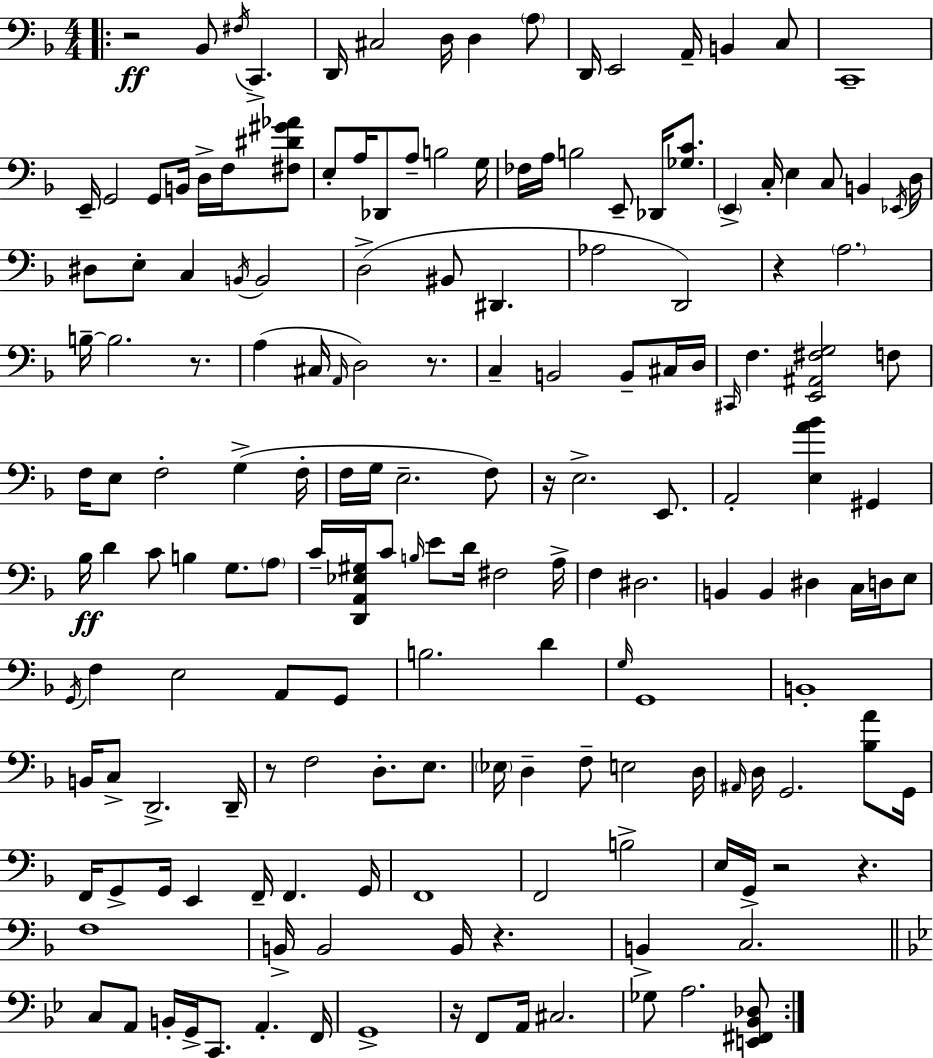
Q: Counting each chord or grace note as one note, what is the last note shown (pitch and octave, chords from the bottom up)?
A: [E2,F#2,Bb2,Db3]